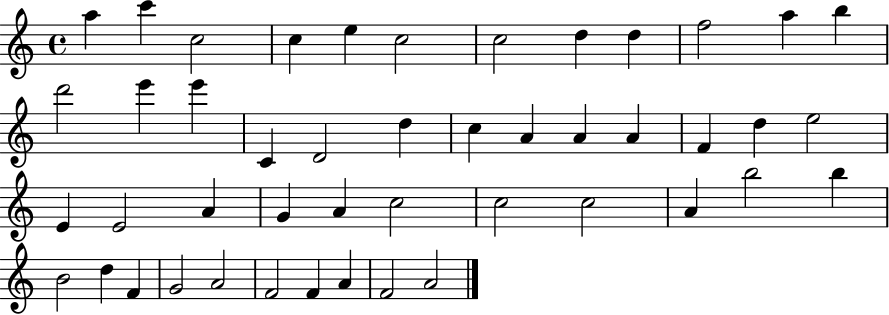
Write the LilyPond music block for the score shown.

{
  \clef treble
  \time 4/4
  \defaultTimeSignature
  \key c \major
  a''4 c'''4 c''2 | c''4 e''4 c''2 | c''2 d''4 d''4 | f''2 a''4 b''4 | \break d'''2 e'''4 e'''4 | c'4 d'2 d''4 | c''4 a'4 a'4 a'4 | f'4 d''4 e''2 | \break e'4 e'2 a'4 | g'4 a'4 c''2 | c''2 c''2 | a'4 b''2 b''4 | \break b'2 d''4 f'4 | g'2 a'2 | f'2 f'4 a'4 | f'2 a'2 | \break \bar "|."
}